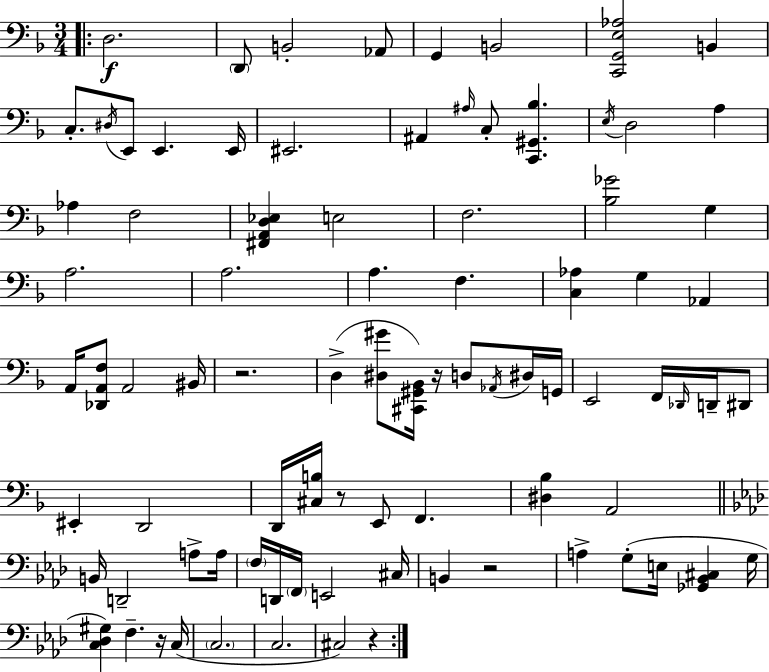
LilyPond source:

{
  \clef bass
  \numericTimeSignature
  \time 3/4
  \key f \major
  \repeat volta 2 { \bar ".|:" d2.\f | \parenthesize d,8 b,2-. aes,8 | g,4 b,2 | <c, g, e aes>2 b,4 | \break c8.-. \acciaccatura { dis16 } e,8 e,4. e,16 | eis,2. | ais,4 \grace { ais16 } c8-. <c, gis, bes>4. | \acciaccatura { e16 } d2 a4 | \break aes4 f2 | <fis, a, d ees>4 e2 | f2. | <bes ges'>2 g4 | \break a2. | a2. | a4. f4. | <c aes>4 g4 aes,4 | \break a,16 <des, a, f>8 a,2 bis,16 | r2. | d4->( <dis gis'>8 <cis, gis, bes,>16) r16 d8 \acciaccatura { aes,16 } dis16 g,16 | e,2 f,16 \grace { des,16 } d,16-- dis,8 | \break eis,4-. d,2 | d,16 <cis b>16 r8 e,8 f,4. | <dis bes>4 a,2 | \bar "||" \break \key aes \major b,16 d,2-- a8-> a16 | \parenthesize f16 d,16 \parenthesize f,16 e,2 cis16 | b,4 r2 | a4-> g8-.( e16 <ges, bes, cis>4 g16 | \break <c des gis>4) f4.-- r16 c16( | \parenthesize c2. | c2. | cis2) r4 | \break }
}